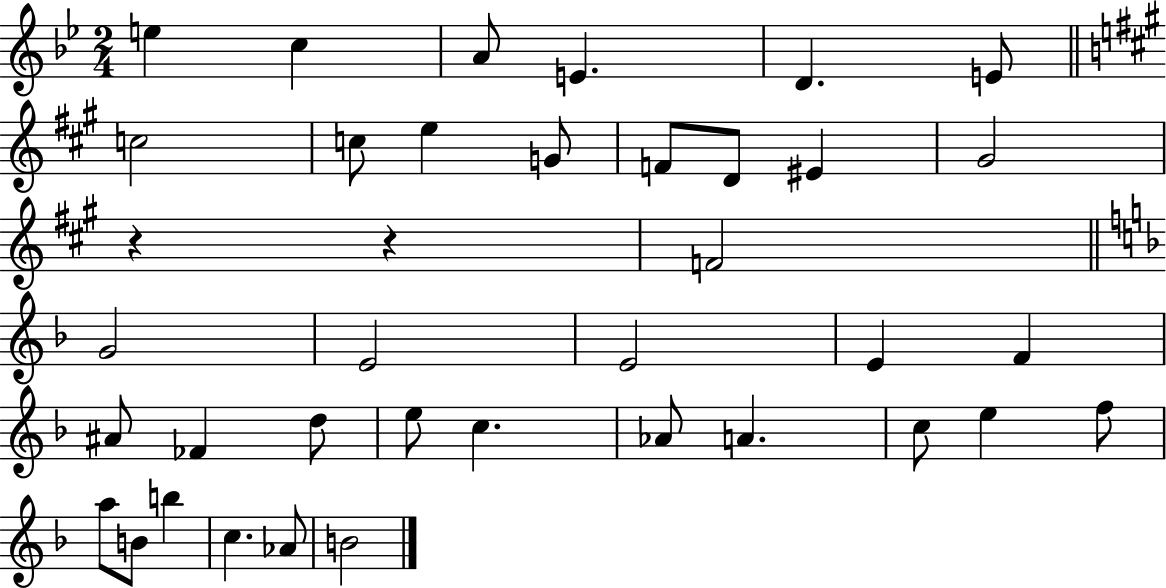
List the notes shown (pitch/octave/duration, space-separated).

E5/q C5/q A4/e E4/q. D4/q. E4/e C5/h C5/e E5/q G4/e F4/e D4/e E#4/q G#4/h R/q R/q F4/h G4/h E4/h E4/h E4/q F4/q A#4/e Fb4/q D5/e E5/e C5/q. Ab4/e A4/q. C5/e E5/q F5/e A5/e B4/e B5/q C5/q. Ab4/e B4/h